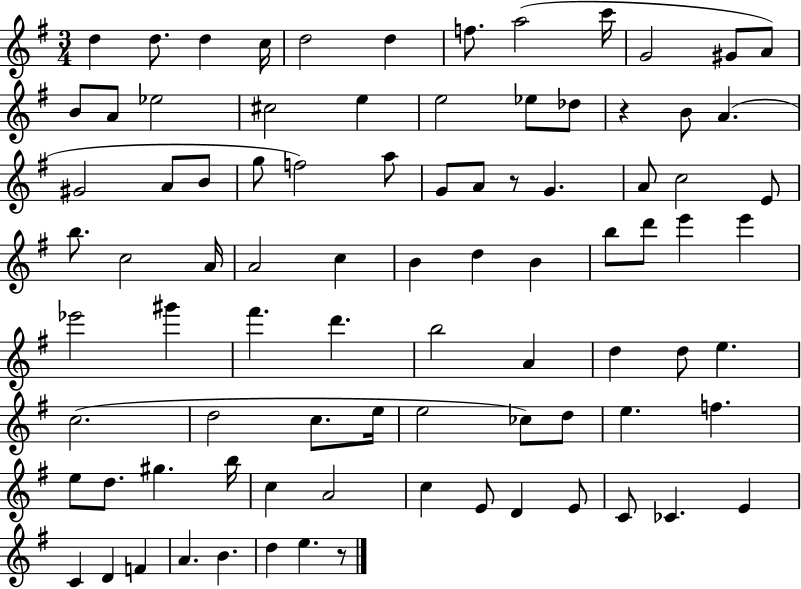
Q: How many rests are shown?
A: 3